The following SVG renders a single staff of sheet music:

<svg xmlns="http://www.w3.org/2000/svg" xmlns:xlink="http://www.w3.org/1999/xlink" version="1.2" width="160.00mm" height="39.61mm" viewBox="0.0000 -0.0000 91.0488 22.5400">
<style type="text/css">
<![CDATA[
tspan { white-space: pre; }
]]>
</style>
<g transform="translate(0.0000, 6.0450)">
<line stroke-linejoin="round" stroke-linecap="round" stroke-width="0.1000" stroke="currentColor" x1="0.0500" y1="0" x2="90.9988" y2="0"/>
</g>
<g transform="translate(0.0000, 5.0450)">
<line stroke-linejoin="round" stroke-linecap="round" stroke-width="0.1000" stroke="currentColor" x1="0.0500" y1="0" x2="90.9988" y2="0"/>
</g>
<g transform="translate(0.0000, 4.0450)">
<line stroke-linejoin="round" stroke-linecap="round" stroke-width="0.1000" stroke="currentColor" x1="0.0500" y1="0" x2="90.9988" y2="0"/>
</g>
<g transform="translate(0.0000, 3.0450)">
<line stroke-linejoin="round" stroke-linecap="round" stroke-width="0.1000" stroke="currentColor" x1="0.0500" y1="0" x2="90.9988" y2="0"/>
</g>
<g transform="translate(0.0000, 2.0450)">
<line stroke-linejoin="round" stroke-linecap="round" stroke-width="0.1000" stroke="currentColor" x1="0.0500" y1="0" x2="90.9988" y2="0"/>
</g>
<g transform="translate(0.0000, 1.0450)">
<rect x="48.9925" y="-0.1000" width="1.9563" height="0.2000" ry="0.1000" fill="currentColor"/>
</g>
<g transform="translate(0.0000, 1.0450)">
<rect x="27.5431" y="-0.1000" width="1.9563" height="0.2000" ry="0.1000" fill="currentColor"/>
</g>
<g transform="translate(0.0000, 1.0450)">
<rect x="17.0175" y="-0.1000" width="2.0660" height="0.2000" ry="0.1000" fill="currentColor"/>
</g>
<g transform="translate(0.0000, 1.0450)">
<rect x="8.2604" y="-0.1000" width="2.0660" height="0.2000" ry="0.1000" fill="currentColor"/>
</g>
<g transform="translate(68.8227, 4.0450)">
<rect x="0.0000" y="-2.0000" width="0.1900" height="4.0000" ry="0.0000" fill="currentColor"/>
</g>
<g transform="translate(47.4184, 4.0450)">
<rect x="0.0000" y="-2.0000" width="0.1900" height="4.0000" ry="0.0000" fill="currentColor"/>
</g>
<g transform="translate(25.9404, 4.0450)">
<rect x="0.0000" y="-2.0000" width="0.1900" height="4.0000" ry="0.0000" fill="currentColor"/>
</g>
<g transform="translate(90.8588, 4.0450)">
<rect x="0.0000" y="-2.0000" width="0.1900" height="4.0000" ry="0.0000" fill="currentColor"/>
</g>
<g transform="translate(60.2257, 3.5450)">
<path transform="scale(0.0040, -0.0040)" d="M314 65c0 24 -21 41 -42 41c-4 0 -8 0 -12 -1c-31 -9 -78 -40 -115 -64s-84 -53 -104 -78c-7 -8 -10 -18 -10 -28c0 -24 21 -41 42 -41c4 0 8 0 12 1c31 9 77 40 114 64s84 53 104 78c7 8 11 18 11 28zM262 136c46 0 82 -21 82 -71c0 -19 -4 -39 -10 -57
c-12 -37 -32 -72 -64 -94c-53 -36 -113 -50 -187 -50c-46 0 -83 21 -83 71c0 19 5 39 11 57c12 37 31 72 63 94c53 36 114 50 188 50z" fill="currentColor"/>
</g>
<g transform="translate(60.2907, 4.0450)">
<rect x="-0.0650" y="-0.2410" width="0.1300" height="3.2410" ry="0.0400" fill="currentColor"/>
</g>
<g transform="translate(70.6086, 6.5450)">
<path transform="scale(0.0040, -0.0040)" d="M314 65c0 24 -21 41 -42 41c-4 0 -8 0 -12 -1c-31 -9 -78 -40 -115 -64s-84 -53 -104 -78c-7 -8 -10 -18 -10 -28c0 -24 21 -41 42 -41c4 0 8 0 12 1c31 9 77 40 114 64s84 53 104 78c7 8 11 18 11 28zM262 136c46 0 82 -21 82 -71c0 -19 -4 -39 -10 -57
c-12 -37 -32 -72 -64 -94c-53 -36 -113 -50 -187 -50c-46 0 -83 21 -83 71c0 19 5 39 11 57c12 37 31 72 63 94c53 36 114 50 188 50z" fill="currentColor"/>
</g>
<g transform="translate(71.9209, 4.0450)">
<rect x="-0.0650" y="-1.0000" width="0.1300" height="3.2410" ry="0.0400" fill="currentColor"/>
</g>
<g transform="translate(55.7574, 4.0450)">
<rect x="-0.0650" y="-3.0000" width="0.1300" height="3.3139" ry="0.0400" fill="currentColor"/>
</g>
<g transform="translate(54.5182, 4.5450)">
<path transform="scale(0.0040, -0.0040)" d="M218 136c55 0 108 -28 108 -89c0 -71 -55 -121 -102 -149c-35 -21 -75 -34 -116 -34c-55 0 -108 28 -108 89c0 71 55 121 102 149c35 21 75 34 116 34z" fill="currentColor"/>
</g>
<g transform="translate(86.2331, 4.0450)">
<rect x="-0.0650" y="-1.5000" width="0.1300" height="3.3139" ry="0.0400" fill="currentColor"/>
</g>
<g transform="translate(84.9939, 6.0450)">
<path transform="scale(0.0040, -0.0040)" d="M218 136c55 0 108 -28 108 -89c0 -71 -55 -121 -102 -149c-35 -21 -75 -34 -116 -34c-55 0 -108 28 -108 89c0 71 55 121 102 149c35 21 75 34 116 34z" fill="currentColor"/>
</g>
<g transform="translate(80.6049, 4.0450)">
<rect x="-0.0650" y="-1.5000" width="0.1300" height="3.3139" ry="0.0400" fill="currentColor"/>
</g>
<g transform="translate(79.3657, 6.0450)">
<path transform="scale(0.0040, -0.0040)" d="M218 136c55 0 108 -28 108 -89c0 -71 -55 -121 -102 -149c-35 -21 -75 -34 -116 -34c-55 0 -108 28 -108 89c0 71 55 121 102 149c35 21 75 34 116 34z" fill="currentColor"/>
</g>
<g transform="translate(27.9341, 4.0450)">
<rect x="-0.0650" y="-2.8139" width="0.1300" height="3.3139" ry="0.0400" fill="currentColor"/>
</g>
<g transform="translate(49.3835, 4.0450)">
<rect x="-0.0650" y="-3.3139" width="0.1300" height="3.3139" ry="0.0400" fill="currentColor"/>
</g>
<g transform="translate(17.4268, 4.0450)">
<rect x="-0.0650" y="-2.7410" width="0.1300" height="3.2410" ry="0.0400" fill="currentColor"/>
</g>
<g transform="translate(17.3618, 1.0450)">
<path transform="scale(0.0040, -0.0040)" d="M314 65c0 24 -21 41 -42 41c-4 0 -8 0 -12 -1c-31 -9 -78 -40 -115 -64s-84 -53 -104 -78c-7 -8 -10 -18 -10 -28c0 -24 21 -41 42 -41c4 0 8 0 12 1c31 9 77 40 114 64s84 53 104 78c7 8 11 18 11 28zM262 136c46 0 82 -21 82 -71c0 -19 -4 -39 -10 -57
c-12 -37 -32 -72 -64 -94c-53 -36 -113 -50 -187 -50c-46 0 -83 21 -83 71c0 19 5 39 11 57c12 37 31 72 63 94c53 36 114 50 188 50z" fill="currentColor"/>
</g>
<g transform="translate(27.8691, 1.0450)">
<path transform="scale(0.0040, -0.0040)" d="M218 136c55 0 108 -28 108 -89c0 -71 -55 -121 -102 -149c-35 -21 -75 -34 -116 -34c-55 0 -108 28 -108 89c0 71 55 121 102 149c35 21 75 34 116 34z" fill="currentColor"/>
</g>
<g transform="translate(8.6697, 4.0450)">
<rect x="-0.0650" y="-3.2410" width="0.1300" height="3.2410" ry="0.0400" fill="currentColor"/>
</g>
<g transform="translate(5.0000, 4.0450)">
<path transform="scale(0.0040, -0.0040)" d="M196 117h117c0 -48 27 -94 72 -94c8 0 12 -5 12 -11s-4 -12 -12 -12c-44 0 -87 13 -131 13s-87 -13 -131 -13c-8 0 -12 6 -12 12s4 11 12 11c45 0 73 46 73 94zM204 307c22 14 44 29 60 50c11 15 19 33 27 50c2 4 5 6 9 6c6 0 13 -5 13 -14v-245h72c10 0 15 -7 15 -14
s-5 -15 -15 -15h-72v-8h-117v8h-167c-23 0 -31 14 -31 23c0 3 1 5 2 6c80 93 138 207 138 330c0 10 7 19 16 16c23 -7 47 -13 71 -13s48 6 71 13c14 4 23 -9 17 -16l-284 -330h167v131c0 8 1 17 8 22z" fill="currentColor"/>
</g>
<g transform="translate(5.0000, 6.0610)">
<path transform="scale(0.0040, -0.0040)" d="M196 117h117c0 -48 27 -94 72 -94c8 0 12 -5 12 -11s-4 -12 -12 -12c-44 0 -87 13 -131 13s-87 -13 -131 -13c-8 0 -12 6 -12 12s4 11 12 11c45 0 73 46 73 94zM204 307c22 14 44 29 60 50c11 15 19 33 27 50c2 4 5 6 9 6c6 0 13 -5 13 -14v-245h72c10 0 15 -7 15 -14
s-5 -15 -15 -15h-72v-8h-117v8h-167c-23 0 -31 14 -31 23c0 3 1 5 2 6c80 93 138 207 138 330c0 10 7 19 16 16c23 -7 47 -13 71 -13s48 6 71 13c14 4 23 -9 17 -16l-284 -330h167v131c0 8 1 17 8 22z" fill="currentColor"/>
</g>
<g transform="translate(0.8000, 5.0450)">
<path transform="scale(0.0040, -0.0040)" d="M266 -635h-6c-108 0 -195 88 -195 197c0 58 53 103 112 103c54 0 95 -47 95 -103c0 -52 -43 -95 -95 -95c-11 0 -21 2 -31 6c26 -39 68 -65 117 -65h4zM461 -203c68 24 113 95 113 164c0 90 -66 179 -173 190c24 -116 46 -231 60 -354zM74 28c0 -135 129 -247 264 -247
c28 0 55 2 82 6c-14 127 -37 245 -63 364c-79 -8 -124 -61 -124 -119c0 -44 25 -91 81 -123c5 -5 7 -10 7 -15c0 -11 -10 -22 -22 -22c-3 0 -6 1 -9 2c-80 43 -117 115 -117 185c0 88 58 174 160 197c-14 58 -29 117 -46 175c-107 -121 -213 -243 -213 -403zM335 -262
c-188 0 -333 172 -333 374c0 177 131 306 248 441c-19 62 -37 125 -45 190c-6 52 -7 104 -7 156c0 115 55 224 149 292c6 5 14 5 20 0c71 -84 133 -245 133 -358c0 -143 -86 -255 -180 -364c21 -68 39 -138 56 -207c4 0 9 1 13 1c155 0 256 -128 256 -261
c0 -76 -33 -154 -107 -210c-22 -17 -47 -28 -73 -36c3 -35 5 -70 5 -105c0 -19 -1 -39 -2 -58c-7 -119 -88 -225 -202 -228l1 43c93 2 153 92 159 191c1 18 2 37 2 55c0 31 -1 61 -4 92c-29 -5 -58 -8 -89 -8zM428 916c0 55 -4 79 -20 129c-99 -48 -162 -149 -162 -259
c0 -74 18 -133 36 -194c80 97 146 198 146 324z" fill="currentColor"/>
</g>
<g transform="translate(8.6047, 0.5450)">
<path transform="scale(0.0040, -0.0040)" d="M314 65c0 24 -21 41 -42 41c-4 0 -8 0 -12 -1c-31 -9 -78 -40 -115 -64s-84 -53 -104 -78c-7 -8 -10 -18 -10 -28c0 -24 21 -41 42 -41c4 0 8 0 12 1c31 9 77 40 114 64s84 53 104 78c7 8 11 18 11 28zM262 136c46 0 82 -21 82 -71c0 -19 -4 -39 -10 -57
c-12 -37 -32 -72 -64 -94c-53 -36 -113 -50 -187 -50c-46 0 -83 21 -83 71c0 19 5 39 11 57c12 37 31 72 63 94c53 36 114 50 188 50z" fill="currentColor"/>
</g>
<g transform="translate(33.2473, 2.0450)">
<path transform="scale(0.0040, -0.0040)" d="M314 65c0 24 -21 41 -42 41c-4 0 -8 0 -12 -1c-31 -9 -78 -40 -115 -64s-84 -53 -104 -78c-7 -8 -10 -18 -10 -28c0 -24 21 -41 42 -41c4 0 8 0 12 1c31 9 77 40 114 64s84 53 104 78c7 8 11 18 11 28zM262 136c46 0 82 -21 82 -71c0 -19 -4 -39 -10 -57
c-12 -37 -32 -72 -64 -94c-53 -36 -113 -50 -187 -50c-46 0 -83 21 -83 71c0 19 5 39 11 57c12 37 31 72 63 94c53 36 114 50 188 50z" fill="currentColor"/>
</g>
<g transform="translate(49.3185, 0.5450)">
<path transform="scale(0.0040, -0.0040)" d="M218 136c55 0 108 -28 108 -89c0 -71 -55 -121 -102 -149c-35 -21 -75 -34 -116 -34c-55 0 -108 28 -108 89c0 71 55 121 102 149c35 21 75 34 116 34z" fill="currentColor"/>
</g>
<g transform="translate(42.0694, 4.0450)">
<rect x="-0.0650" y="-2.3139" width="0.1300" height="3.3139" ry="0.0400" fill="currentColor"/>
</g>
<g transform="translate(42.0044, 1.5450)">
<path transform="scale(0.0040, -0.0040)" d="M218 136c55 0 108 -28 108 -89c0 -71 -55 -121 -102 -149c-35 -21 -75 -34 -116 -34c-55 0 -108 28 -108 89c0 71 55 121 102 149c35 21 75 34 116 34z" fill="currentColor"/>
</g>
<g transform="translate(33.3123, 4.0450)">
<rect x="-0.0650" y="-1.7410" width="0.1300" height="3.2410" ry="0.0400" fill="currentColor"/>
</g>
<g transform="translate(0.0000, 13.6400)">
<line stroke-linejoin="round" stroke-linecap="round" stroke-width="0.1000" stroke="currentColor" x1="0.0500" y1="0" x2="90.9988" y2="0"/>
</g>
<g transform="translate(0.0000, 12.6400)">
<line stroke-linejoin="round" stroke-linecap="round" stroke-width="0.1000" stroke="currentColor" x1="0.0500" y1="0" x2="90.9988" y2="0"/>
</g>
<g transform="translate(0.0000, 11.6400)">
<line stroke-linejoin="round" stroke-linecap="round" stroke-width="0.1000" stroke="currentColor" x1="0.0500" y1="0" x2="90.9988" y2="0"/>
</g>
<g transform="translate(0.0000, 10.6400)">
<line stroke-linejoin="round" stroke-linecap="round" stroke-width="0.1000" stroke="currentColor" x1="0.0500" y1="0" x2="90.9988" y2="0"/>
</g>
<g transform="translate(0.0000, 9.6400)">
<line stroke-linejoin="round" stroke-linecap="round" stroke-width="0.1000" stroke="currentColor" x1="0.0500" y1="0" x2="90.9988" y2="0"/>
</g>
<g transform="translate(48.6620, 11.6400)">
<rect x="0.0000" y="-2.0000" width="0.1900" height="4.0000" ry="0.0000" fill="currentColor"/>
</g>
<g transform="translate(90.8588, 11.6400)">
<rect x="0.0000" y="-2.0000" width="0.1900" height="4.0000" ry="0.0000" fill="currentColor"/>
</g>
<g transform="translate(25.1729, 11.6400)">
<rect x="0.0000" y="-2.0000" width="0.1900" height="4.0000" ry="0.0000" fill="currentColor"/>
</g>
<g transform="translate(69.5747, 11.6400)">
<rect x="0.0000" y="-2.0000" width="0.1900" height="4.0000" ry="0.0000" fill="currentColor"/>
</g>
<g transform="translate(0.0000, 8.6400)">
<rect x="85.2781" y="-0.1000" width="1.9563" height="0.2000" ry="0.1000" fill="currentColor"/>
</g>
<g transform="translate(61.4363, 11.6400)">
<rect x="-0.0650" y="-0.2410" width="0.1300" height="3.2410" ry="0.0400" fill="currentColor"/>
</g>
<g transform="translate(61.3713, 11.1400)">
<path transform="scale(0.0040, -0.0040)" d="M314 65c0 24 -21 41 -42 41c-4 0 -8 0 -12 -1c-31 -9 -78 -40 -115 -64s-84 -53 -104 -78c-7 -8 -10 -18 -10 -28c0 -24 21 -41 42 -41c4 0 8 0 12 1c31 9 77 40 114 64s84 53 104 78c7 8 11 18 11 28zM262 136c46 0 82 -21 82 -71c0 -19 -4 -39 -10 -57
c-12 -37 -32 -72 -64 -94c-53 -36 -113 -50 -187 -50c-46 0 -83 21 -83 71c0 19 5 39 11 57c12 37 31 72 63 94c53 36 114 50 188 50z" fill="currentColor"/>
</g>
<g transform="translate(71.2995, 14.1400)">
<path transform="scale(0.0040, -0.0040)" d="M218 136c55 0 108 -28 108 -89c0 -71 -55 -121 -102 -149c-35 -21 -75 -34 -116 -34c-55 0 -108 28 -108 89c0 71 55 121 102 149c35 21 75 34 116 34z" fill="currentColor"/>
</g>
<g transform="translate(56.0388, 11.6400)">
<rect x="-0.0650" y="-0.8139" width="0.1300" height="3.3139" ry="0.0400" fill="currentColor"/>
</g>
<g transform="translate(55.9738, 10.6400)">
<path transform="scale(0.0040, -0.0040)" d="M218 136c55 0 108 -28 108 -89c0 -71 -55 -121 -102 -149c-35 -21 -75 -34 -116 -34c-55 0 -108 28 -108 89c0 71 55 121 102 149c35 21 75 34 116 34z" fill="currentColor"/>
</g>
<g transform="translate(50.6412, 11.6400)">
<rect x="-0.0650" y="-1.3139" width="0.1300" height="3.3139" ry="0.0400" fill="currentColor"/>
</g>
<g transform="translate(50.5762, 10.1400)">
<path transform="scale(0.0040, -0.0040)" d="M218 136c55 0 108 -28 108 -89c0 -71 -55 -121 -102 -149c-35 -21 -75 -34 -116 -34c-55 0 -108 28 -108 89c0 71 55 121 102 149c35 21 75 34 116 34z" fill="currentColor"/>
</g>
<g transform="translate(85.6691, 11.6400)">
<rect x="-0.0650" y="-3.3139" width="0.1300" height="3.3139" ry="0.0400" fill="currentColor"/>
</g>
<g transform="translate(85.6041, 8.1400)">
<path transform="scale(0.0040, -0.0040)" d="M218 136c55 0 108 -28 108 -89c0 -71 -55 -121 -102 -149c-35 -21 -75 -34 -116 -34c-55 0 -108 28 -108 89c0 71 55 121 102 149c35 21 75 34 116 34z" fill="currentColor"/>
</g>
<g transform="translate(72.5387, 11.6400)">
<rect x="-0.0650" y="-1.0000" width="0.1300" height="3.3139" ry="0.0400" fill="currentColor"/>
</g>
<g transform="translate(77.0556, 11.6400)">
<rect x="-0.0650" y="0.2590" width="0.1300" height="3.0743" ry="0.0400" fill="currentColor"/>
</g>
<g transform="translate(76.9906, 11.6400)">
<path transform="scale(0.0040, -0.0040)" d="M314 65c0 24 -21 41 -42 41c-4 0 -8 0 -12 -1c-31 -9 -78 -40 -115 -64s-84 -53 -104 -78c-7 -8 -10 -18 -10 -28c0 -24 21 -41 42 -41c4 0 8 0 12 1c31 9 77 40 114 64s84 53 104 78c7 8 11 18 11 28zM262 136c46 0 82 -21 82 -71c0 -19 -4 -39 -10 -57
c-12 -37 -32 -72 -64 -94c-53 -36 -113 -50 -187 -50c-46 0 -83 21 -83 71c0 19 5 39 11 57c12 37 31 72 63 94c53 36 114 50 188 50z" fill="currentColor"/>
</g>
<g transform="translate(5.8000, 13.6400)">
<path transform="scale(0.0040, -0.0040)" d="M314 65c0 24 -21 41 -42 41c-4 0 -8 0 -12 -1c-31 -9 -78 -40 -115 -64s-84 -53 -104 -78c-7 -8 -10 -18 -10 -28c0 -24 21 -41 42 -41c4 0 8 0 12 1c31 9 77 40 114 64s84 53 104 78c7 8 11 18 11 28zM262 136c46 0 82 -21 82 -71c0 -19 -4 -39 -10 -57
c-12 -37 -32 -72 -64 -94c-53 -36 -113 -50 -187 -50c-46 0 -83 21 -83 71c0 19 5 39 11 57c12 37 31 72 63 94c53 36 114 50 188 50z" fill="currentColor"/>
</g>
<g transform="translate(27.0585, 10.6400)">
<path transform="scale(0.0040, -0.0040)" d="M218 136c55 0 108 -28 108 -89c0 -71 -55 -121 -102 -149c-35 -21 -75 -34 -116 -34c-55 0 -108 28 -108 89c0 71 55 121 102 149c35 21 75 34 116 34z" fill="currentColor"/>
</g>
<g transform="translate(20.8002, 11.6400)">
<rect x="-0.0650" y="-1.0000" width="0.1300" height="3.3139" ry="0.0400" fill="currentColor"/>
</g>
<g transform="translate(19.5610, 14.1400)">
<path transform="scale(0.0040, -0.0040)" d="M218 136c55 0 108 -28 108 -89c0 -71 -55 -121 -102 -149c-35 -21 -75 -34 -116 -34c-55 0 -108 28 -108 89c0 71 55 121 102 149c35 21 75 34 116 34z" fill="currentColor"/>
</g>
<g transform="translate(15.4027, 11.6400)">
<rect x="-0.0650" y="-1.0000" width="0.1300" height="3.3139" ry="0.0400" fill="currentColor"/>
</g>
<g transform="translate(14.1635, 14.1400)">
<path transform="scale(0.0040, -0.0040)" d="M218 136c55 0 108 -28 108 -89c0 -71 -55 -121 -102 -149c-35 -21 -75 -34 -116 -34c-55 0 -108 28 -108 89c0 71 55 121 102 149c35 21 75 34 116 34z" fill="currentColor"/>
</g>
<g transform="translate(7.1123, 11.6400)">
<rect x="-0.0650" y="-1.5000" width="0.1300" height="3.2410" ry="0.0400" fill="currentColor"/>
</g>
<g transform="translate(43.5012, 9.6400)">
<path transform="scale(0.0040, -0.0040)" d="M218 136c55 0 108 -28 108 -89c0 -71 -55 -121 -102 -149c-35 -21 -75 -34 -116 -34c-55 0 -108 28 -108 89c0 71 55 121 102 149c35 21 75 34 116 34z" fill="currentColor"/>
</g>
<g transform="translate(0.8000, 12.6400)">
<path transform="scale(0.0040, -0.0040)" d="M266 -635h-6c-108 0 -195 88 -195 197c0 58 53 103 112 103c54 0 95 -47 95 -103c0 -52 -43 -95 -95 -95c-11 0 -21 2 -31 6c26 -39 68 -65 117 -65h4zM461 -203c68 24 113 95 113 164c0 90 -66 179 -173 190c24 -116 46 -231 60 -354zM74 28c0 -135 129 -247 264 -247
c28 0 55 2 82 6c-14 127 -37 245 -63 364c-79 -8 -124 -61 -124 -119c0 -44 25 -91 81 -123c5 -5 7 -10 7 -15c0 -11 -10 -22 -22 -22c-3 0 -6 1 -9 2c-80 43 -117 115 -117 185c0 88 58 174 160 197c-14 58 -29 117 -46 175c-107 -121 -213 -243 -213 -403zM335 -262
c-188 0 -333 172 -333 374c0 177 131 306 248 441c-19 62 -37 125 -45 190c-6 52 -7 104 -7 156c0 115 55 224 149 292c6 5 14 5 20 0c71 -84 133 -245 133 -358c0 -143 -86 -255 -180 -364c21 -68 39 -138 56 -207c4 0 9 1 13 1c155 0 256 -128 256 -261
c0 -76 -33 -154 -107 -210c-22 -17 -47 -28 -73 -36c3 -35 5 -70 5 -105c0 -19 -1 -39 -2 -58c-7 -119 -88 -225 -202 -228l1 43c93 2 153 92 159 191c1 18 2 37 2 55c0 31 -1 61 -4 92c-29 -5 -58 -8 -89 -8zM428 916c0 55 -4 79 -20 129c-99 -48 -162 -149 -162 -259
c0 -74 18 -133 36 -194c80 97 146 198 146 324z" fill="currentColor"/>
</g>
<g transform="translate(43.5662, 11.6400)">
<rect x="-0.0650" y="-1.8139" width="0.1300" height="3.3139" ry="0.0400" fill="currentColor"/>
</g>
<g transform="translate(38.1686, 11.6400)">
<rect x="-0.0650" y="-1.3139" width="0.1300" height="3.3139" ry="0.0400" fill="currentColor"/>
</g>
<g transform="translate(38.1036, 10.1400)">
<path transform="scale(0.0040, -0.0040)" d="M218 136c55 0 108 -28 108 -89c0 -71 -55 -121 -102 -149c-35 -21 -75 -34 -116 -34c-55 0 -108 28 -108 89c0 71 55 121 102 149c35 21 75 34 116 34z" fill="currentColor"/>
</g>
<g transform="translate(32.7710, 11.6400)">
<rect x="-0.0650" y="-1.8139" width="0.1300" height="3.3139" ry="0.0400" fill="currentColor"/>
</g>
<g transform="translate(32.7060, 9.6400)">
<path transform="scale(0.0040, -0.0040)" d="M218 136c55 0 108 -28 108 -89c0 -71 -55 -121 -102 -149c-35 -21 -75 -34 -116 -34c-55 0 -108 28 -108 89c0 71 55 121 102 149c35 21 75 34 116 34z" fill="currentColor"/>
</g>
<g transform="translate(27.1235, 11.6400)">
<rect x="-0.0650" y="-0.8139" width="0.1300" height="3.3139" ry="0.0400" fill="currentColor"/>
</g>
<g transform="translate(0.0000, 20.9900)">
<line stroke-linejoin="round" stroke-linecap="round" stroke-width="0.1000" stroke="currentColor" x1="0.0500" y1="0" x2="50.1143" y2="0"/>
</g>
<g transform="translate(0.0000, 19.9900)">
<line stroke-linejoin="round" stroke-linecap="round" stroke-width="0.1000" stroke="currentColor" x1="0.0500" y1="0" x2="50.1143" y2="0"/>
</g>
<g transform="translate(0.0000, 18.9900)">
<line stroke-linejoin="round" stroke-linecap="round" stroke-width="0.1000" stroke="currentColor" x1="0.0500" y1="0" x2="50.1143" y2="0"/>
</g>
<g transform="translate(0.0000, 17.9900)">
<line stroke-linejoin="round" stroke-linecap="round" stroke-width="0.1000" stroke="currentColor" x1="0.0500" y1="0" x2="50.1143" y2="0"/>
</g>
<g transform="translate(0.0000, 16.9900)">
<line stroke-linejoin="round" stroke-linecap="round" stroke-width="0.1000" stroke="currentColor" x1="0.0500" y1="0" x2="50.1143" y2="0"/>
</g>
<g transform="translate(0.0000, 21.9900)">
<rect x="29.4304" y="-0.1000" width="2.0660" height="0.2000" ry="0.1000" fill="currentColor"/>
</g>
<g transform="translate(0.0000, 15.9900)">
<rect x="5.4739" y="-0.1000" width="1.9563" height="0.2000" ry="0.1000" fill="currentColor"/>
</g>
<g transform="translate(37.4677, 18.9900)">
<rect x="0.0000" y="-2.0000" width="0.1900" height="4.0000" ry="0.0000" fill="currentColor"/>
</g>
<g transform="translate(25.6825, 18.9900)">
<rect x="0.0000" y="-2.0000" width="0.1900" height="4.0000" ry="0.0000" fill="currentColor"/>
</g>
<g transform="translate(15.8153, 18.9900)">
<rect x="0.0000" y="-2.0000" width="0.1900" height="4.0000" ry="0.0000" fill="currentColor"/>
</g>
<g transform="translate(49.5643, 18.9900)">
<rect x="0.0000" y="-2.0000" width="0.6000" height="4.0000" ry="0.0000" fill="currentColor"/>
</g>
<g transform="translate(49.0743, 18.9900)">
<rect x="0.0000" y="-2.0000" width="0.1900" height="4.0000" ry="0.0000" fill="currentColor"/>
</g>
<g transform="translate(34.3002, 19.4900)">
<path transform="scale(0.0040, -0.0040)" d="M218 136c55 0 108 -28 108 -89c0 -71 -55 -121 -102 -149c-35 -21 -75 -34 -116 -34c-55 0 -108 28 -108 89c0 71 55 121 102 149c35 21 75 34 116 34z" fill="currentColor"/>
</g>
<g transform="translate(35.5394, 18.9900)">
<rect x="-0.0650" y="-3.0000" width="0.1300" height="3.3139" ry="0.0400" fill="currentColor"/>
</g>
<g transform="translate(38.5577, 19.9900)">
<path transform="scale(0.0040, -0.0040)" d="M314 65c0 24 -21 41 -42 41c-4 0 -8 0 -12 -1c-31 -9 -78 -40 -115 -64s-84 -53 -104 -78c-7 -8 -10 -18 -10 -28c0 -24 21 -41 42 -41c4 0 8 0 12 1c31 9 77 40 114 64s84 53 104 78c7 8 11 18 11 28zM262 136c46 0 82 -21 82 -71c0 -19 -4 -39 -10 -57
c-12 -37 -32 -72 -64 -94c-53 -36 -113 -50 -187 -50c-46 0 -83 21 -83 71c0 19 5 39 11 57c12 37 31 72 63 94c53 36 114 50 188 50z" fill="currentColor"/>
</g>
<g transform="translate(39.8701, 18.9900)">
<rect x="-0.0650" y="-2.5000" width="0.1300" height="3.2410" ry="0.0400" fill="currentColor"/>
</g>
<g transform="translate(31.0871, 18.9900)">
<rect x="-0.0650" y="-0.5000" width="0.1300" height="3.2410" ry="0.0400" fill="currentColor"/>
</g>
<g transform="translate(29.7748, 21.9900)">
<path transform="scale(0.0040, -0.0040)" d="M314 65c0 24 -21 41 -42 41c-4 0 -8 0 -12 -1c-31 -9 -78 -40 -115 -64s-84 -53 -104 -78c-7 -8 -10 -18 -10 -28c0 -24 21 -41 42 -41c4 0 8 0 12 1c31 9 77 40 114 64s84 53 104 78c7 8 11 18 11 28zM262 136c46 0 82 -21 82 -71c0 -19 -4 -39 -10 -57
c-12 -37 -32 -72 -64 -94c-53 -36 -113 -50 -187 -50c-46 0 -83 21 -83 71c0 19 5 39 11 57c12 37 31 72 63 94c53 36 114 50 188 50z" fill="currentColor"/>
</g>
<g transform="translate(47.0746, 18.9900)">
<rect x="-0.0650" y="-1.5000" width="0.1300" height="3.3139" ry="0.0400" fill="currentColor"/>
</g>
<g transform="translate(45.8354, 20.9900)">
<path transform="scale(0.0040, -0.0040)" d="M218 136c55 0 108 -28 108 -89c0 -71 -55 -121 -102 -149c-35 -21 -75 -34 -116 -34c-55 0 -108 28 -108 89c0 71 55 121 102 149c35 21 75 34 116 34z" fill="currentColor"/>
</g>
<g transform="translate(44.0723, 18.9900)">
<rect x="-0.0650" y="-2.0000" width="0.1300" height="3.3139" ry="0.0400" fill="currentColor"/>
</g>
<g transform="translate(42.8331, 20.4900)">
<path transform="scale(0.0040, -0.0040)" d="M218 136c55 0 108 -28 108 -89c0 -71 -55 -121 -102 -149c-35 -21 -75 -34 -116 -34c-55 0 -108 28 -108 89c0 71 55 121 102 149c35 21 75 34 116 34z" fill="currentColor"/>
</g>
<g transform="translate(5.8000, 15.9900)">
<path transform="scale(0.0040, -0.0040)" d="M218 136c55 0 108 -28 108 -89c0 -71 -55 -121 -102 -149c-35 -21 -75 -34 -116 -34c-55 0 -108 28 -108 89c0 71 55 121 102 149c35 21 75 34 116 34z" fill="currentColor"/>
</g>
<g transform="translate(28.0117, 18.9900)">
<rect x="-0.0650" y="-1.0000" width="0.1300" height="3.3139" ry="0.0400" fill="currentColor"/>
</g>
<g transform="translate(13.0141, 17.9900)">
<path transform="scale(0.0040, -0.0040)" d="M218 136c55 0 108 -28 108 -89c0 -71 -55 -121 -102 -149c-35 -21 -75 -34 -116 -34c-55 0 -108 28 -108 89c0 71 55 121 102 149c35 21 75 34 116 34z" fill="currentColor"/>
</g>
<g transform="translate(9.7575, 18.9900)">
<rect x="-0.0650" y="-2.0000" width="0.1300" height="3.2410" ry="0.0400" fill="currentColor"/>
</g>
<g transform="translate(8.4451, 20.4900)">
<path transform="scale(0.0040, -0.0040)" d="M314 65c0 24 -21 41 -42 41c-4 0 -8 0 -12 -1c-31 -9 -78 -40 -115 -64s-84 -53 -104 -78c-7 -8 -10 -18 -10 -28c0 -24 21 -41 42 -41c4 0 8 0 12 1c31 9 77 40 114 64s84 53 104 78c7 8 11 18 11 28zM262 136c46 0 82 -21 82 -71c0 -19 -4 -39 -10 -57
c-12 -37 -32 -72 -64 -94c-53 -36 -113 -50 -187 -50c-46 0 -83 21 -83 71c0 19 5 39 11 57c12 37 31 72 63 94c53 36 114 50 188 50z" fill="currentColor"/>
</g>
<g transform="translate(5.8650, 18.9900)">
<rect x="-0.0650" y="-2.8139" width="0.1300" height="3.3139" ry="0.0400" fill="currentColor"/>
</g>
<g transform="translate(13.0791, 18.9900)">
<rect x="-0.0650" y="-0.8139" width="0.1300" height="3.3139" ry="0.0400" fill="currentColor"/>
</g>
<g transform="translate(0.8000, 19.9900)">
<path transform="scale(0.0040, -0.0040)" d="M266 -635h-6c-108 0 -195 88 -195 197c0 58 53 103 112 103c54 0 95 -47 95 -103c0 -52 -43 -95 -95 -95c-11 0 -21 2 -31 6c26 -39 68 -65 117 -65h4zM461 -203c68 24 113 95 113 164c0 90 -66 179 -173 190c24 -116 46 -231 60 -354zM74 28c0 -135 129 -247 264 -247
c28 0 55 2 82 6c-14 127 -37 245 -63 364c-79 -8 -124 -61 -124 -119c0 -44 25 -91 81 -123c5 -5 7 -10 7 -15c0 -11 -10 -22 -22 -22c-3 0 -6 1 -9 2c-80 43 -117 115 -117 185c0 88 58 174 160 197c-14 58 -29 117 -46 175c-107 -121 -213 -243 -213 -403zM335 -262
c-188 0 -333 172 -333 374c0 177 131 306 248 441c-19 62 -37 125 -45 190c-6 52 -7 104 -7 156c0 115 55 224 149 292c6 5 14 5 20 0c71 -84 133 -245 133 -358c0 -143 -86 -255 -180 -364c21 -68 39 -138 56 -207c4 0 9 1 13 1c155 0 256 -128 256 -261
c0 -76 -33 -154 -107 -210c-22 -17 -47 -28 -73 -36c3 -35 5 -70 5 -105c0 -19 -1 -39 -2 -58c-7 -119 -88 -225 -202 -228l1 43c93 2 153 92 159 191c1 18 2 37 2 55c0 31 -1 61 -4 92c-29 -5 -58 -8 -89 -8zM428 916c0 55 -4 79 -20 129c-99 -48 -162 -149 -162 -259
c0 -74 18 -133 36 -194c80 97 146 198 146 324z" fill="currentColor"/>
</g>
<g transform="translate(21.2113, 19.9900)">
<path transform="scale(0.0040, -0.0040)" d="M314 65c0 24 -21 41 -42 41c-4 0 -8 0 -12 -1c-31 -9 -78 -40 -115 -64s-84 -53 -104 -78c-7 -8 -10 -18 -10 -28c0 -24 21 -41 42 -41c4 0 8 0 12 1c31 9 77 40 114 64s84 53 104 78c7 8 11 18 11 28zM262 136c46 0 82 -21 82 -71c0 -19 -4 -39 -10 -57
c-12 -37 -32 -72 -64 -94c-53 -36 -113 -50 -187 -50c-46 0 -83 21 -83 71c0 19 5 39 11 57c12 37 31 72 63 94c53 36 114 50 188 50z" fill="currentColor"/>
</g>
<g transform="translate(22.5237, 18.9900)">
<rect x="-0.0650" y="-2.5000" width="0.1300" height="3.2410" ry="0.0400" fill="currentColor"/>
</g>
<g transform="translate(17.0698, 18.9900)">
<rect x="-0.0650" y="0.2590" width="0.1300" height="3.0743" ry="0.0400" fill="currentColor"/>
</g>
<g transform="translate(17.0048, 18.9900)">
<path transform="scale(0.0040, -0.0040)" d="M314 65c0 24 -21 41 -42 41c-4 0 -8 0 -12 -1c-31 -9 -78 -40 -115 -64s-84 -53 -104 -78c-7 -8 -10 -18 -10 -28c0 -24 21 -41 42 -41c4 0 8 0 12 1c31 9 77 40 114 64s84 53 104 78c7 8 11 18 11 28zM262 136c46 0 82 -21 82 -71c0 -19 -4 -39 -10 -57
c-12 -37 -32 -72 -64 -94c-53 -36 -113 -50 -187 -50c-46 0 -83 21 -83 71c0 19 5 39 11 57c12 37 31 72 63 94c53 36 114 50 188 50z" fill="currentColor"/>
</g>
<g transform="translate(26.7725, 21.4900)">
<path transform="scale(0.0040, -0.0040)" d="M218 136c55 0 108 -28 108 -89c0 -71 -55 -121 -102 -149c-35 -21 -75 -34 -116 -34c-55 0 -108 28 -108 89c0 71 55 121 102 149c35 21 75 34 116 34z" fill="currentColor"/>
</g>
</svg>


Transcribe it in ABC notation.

X:1
T:
M:4/4
L:1/8
K:C
b4 a4 | a2 f4 g2 | b2 A2 c4 | D4 E2 E2 |
E4 D2 D2 | d2 f2 e2 f2 | e2 d2 c4 | D2 B4 b2 |
a2 F4 d2 | B4 G4 | D2 C4 A2 | G4 F2 E2 |]